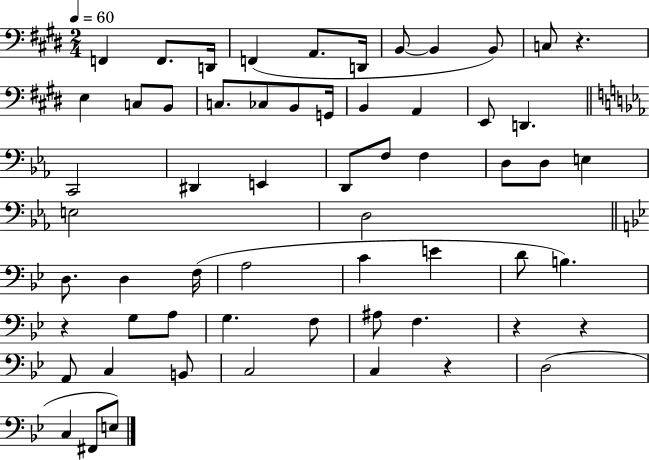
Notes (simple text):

F2/q F2/e. D2/s F2/q A2/e. D2/s B2/e B2/q B2/e C3/e R/q. E3/q C3/e B2/e C3/e. Cb3/e B2/e G2/s B2/q A2/q E2/e D2/q. C2/h D#2/q E2/q D2/e F3/e F3/q D3/e D3/e E3/q E3/h D3/h D3/e. D3/q F3/s A3/h C4/q E4/q D4/e B3/q. R/q G3/e A3/e G3/q. F3/e A#3/e F3/q. R/q R/q A2/e C3/q B2/e C3/h C3/q R/q D3/h C3/q F#2/e E3/e